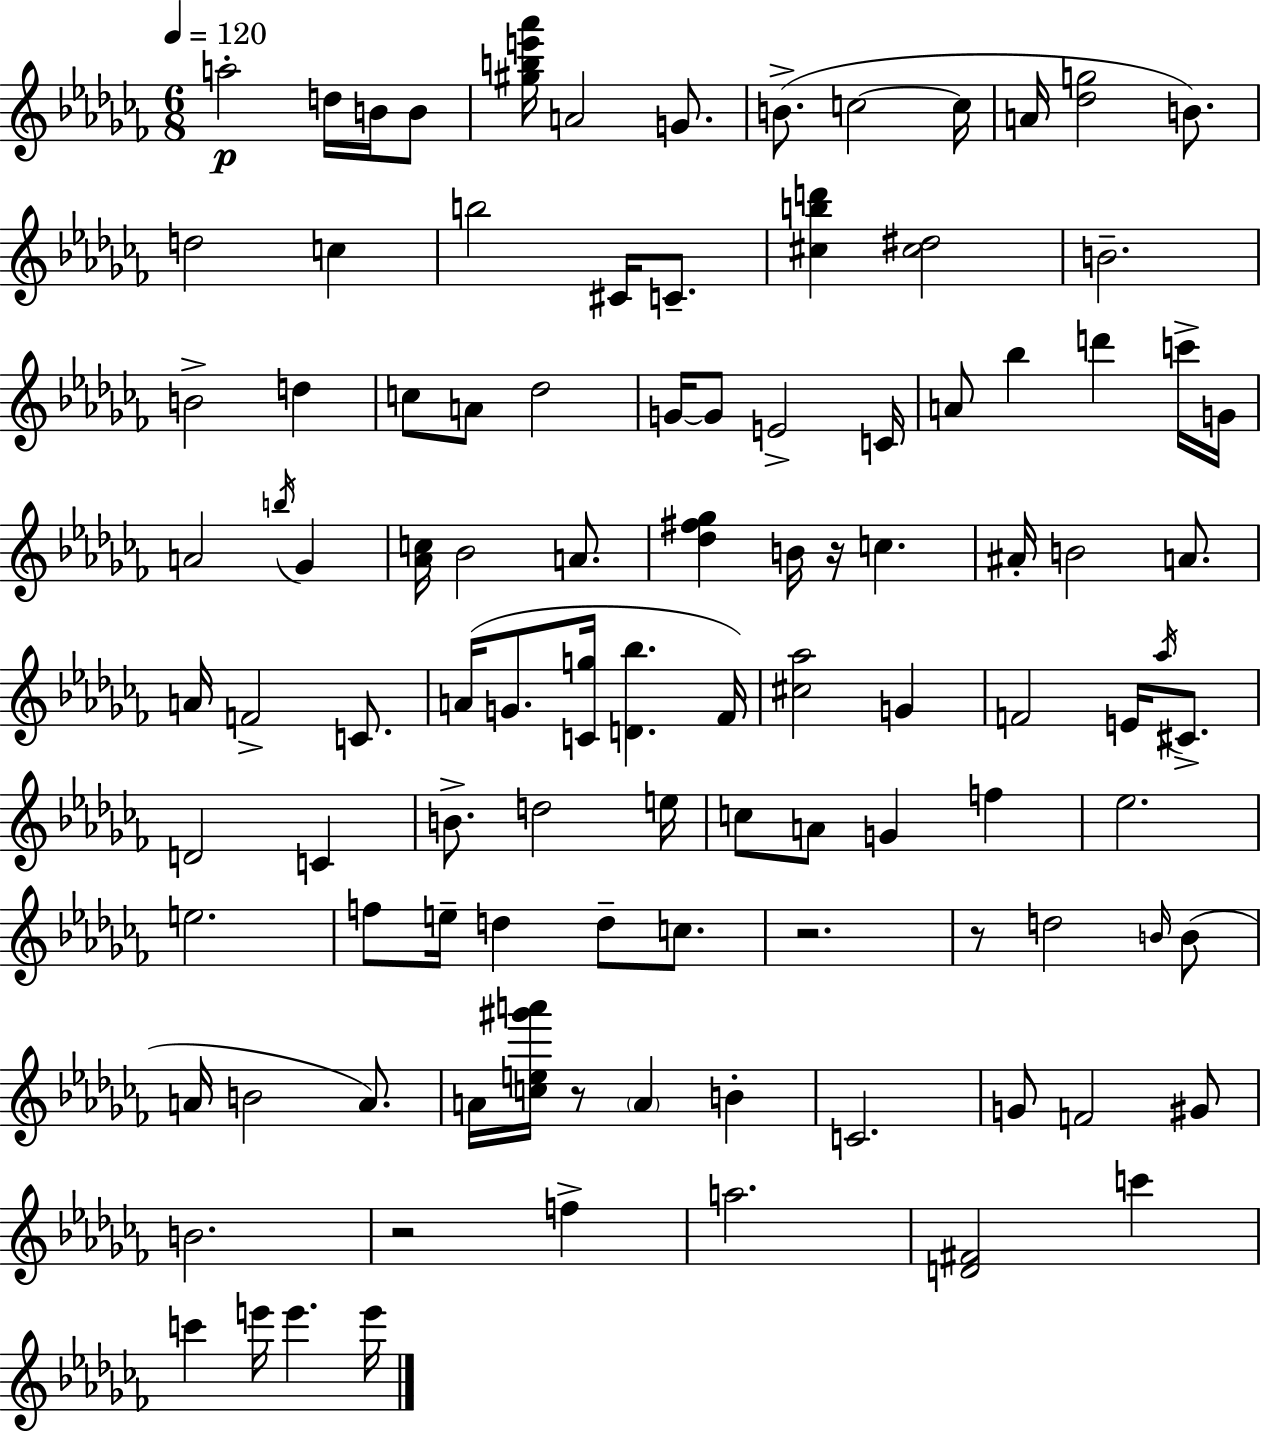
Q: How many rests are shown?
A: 5